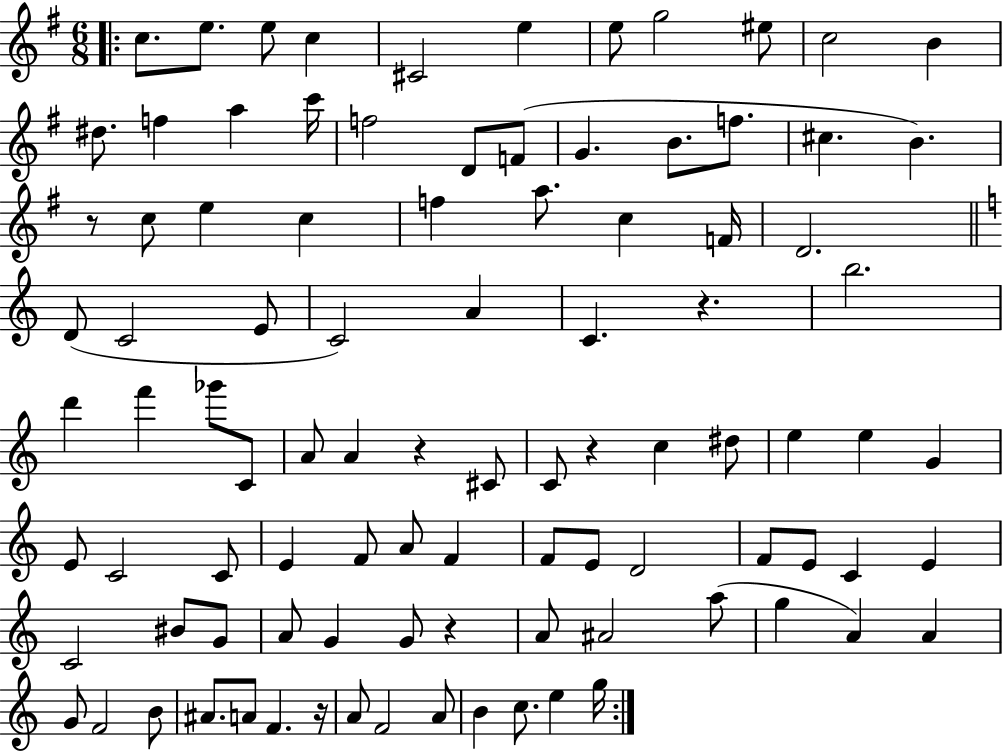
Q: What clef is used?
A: treble